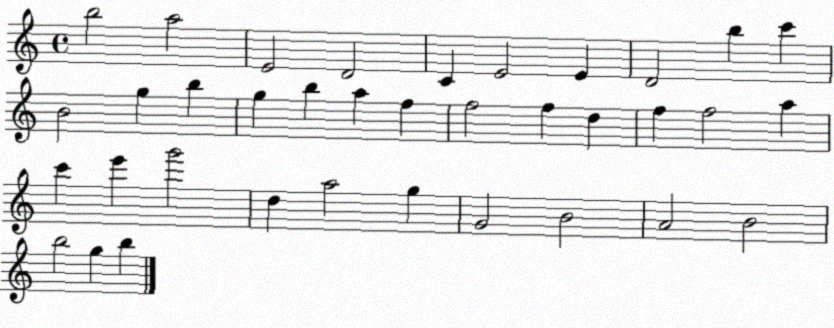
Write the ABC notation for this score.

X:1
T:
M:C
L:1/8
K:C
b4 a4 | E4 D4 | C2 E4 E2 | D4 b2 c'2 |
B4 g2 b2 | g2 b2 a2 f2 | f4 f2 d2 | f2 f4 a2 |
c'2 e'2 g'4 | d2 a4 g2 | G4 B4 | A4 B4 |
b4 g2 b2 |]